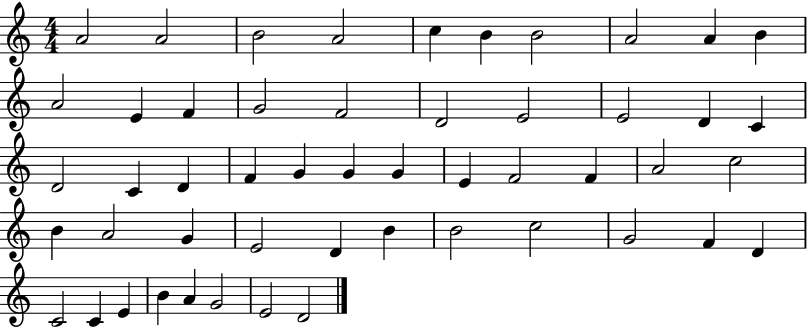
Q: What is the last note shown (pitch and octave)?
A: D4